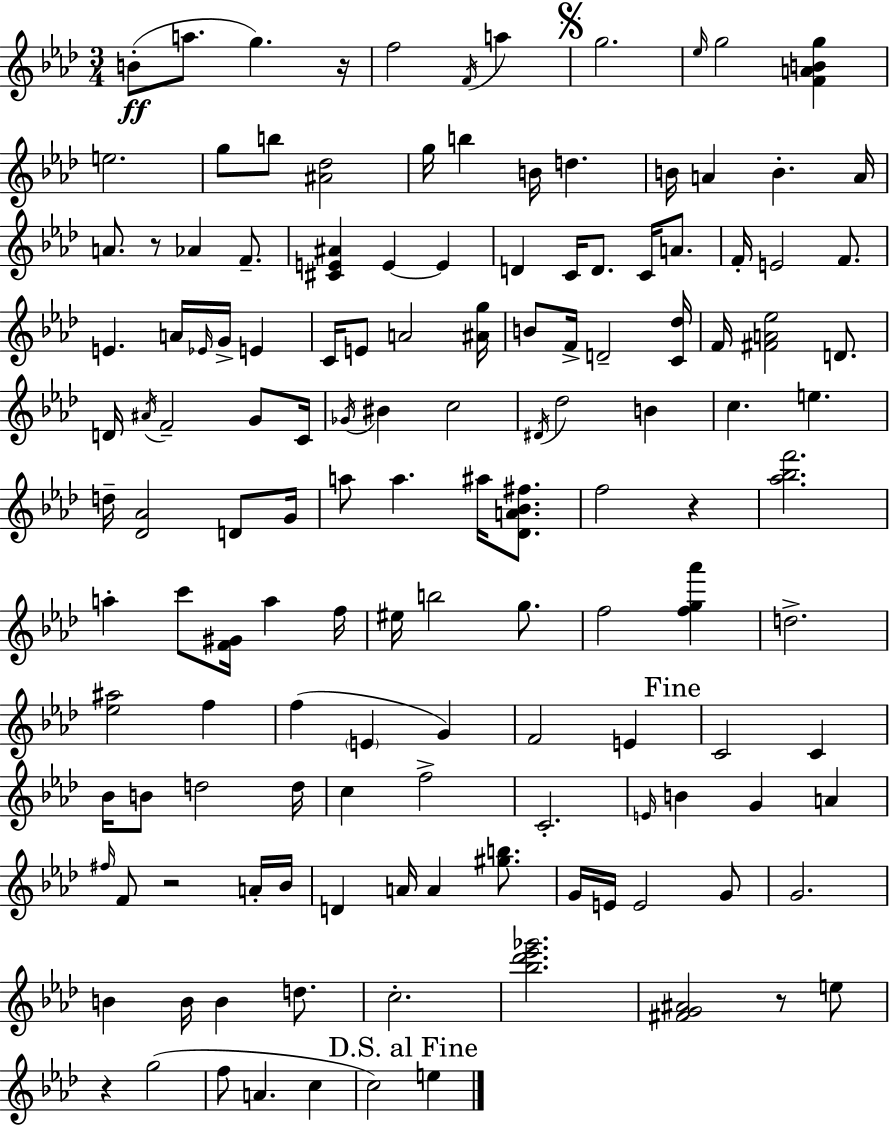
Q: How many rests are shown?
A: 6